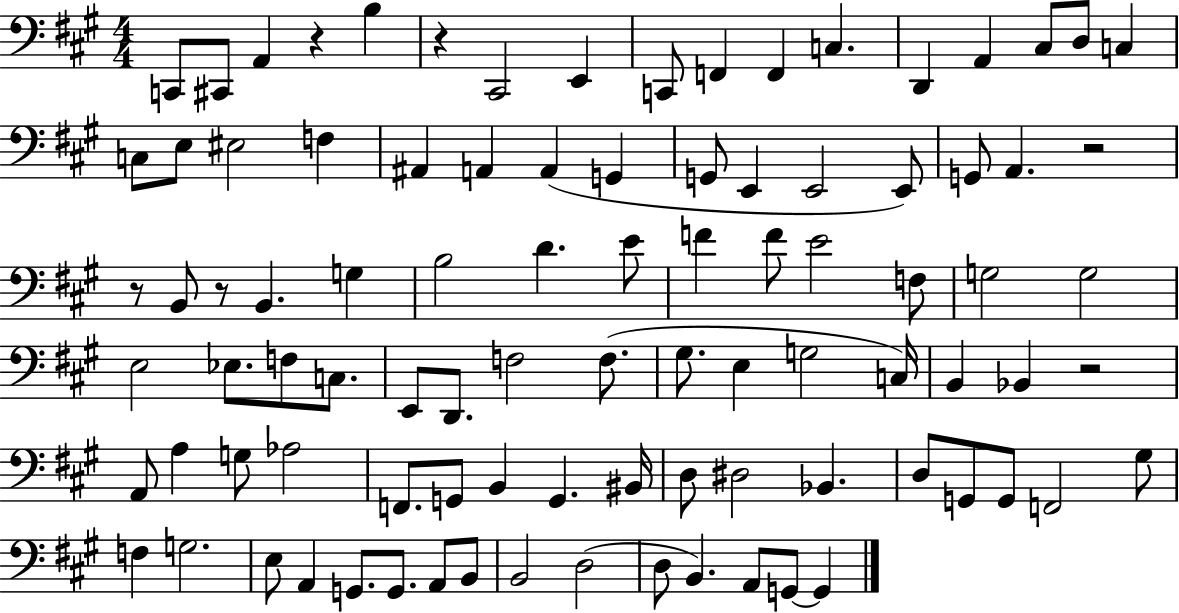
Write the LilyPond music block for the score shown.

{
  \clef bass
  \numericTimeSignature
  \time 4/4
  \key a \major
  c,8 cis,8 a,4 r4 b4 | r4 cis,2 e,4 | c,8 f,4 f,4 c4. | d,4 a,4 cis8 d8 c4 | \break c8 e8 eis2 f4 | ais,4 a,4 a,4( g,4 | g,8 e,4 e,2 e,8) | g,8 a,4. r2 | \break r8 b,8 r8 b,4. g4 | b2 d'4. e'8 | f'4 f'8 e'2 f8 | g2 g2 | \break e2 ees8. f8 c8. | e,8 d,8. f2 f8.( | gis8. e4 g2 c16) | b,4 bes,4 r2 | \break a,8 a4 g8 aes2 | f,8. g,8 b,4 g,4. bis,16 | d8 dis2 bes,4. | d8 g,8 g,8 f,2 gis8 | \break f4 g2. | e8 a,4 g,8. g,8. a,8 b,8 | b,2 d2( | d8 b,4.) a,8 g,8~ g,4 | \break \bar "|."
}